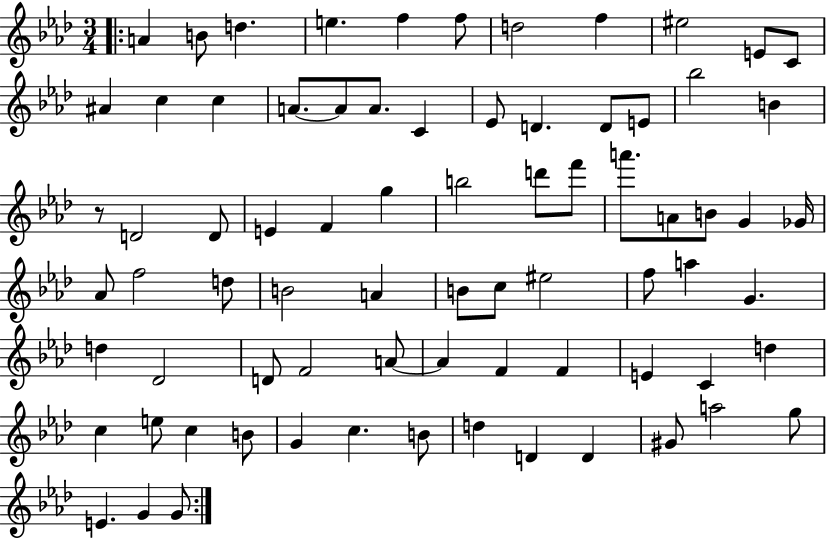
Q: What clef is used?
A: treble